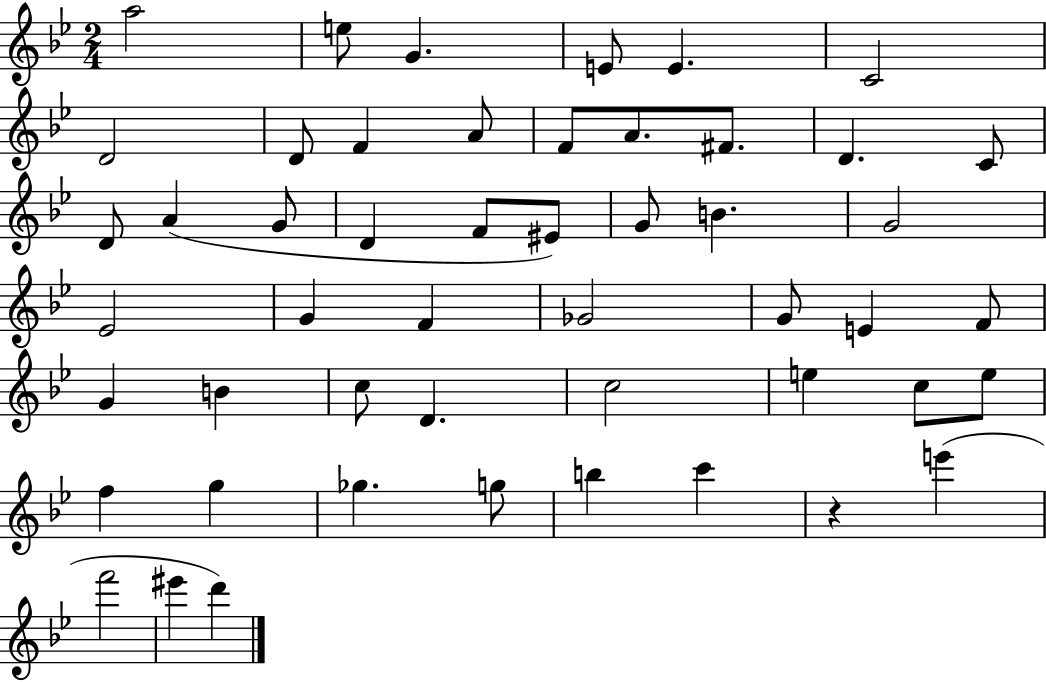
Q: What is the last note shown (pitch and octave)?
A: D6